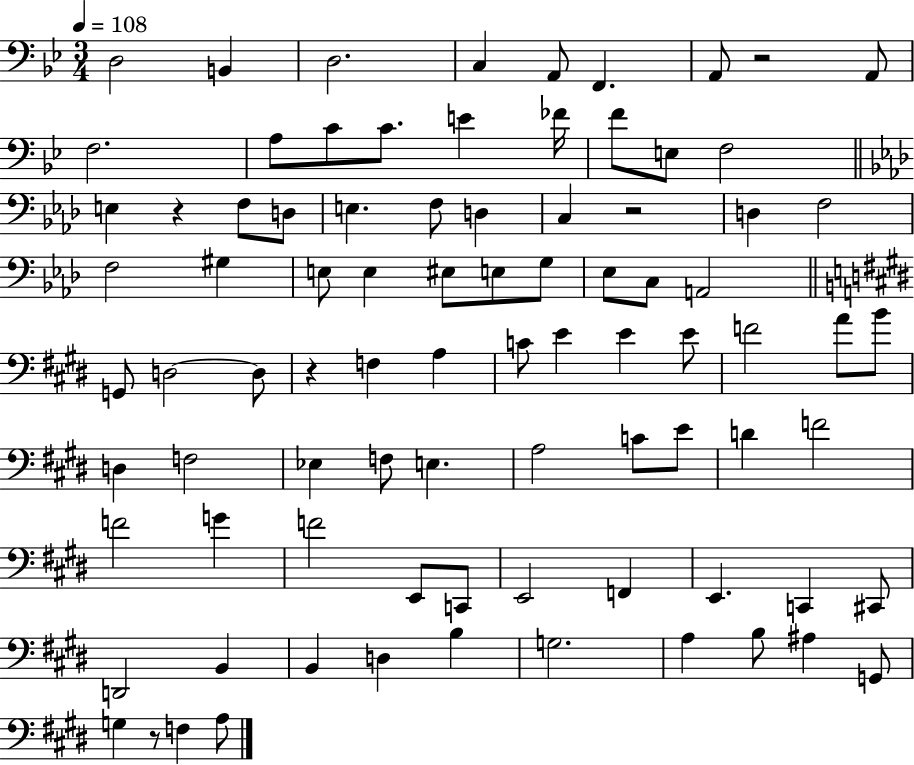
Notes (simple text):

D3/h B2/q D3/h. C3/q A2/e F2/q. A2/e R/h A2/e F3/h. A3/e C4/e C4/e. E4/q Fb4/s F4/e E3/e F3/h E3/q R/q F3/e D3/e E3/q. F3/e D3/q C3/q R/h D3/q F3/h F3/h G#3/q E3/e E3/q E#3/e E3/e G3/e Eb3/e C3/e A2/h G2/e D3/h D3/e R/q F3/q A3/q C4/e E4/q E4/q E4/e F4/h A4/e B4/e D3/q F3/h Eb3/q F3/e E3/q. A3/h C4/e E4/e D4/q F4/h F4/h G4/q F4/h E2/e C2/e E2/h F2/q E2/q. C2/q C#2/e D2/h B2/q B2/q D3/q B3/q G3/h. A3/q B3/e A#3/q G2/e G3/q R/e F3/q A3/e